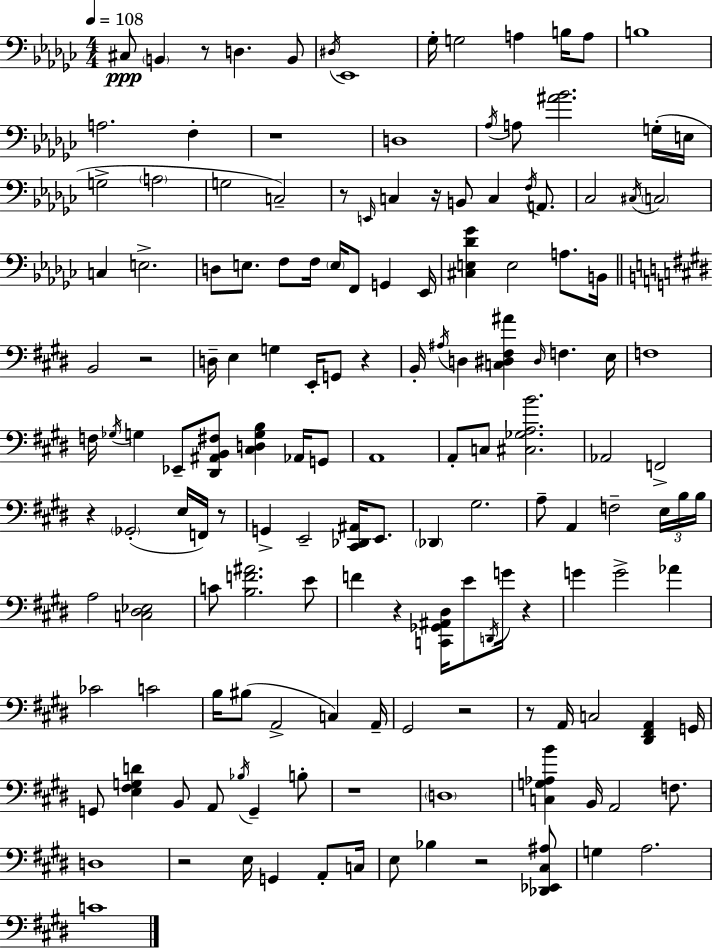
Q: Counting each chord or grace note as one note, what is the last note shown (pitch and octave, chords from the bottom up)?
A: C4